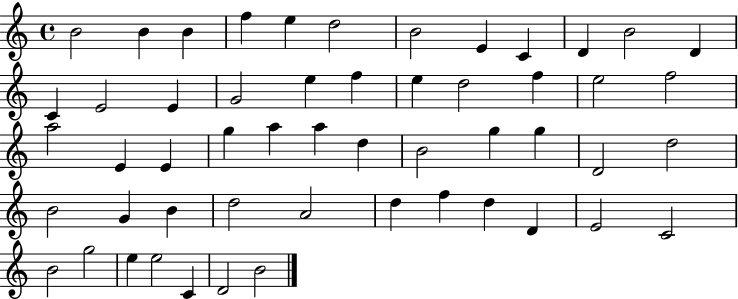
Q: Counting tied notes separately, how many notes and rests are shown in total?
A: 53